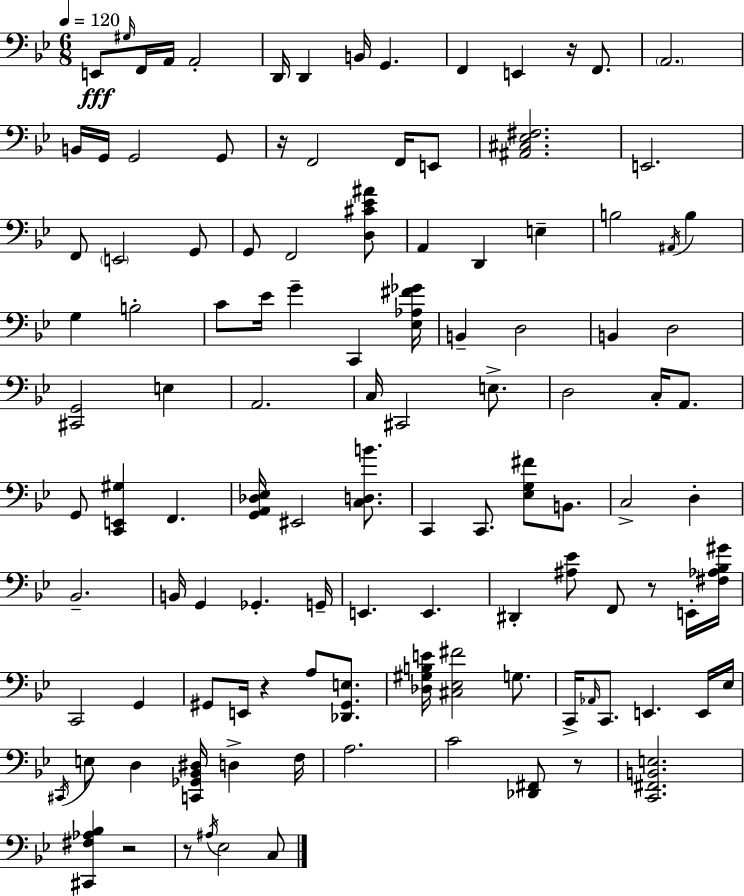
E2/e {G#3/s} F2/s A2/s A2/h D2/s D2/q B2/s G2/q. F2/q E2/q R/s F2/e. A2/h. B2/s G2/s G2/h G2/e R/s F2/h F2/s E2/e [A#2,C#3,Eb3,F#3]/h. E2/h. F2/e E2/h G2/e G2/e F2/h [D3,C#4,Eb4,A#4]/e A2/q D2/q E3/q B3/h {A#2/s} B3/q G3/q B3/h C4/e Eb4/s G4/q C2/q [Eb3,Ab3,F#4,Gb4]/s B2/q D3/h B2/q D3/h [C#2,G2]/h E3/q A2/h. C3/s C#2/h E3/e. D3/h C3/s A2/e. G2/e [C2,E2,G#3]/q F2/q. [G2,A2,Db3,Eb3]/s E#2/h [C3,D3,B4]/e. C2/q C2/e. [Eb3,G3,F#4]/e B2/e. C3/h D3/q Bb2/h. B2/s G2/q Gb2/q. G2/s E2/q. E2/q. D#2/q [A#3,Eb4]/e F2/e R/e E2/s [F#3,Ab3,Bb3,G#4]/s C2/h G2/q G#2/e E2/s R/q A3/e [Db2,G#2,E3]/e. [Db3,G#3,B3,E4]/s [C#3,Eb3,F#4]/h G3/e. C2/s {Ab2/s} C2/e. E2/q. E2/s Eb3/s {C#2/s} E3/e D3/q [C2,Gb2,Bb2,D#3]/s D3/q F3/s A3/h. C4/h [Db2,F#2]/e R/e [C2,F#2,B2,E3]/h. [C#2,F#3,Ab3,Bb3]/q R/h R/e {A#3/s} Eb3/h C3/e